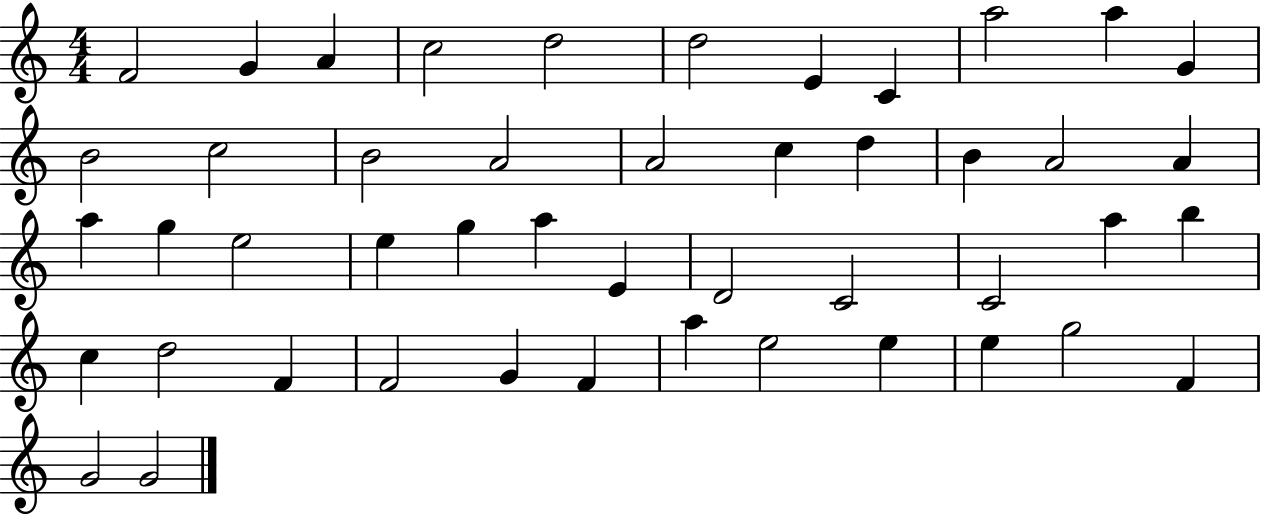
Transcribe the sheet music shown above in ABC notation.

X:1
T:
M:4/4
L:1/8
K:C
F4 G2 A2 | c4 d4 | d4 E2 C2 | a4 a2 G2 |
B4 c4 | B4 A4 | A4 c2 d2 | B2 A4 A2 |
a2 g2 e4 | e2 g2 a2 E2 | D4 C4 | C4 a2 b2 |
c2 d4 F2 | F4 G2 F2 | a2 e4 e2 | e2 g4 F2 |
G4 G4 |]